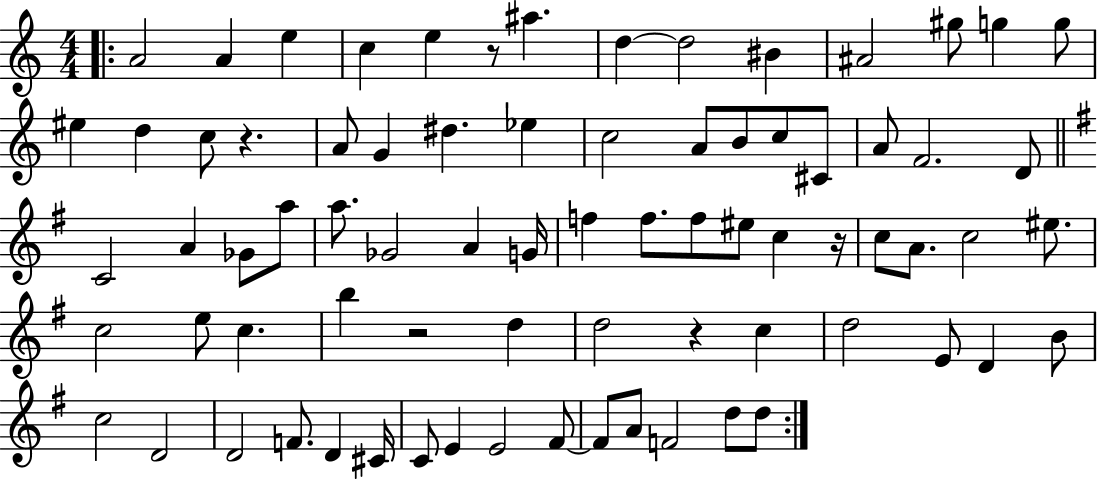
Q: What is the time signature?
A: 4/4